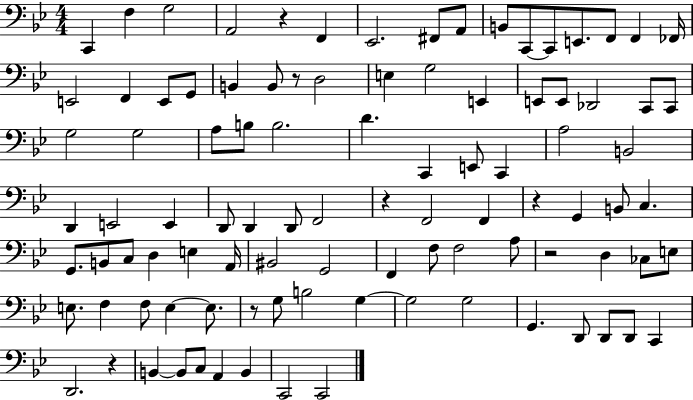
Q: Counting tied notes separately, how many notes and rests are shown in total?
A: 98